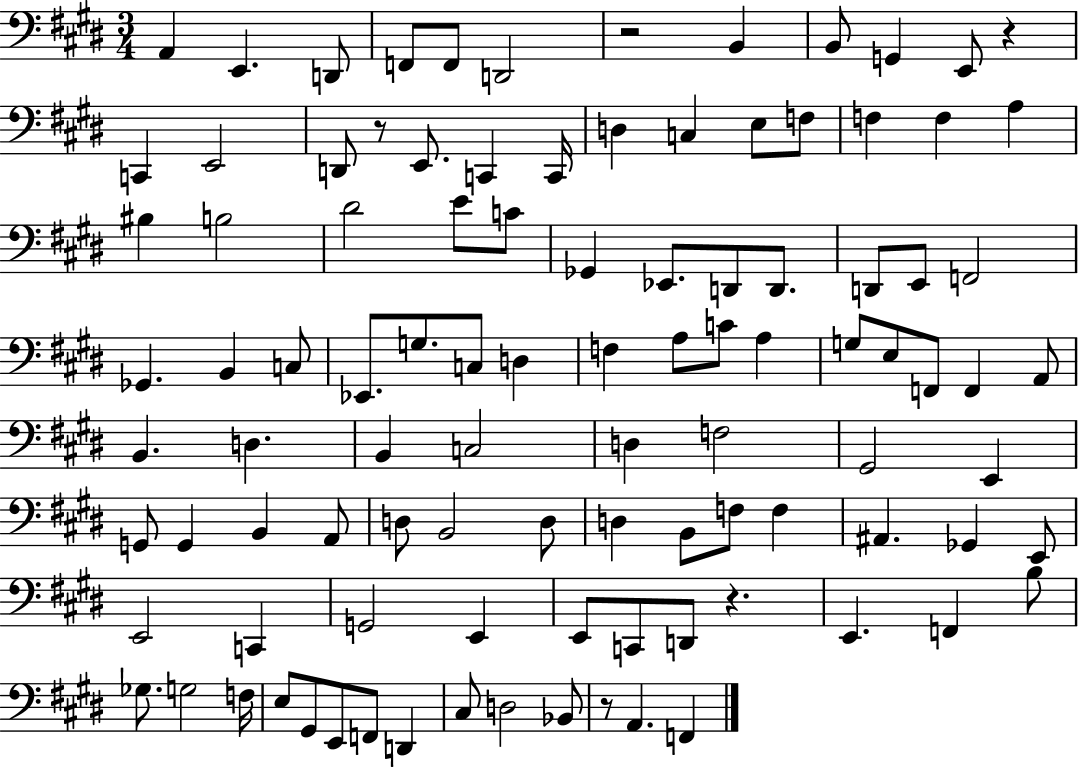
A2/q E2/q. D2/e F2/e F2/e D2/h R/h B2/q B2/e G2/q E2/e R/q C2/q E2/h D2/e R/e E2/e. C2/q C2/s D3/q C3/q E3/e F3/e F3/q F3/q A3/q B#3/q B3/h D#4/h E4/e C4/e Gb2/q Eb2/e. D2/e D2/e. D2/e E2/e F2/h Gb2/q. B2/q C3/e Eb2/e. G3/e. C3/e D3/q F3/q A3/e C4/e A3/q G3/e E3/e F2/e F2/q A2/e B2/q. D3/q. B2/q C3/h D3/q F3/h G#2/h E2/q G2/e G2/q B2/q A2/e D3/e B2/h D3/e D3/q B2/e F3/e F3/q A#2/q. Gb2/q E2/e E2/h C2/q G2/h E2/q E2/e C2/e D2/e R/q. E2/q. F2/q B3/e Gb3/e. G3/h F3/s E3/e G#2/e E2/e F2/e D2/q C#3/e D3/h Bb2/e R/e A2/q. F2/q